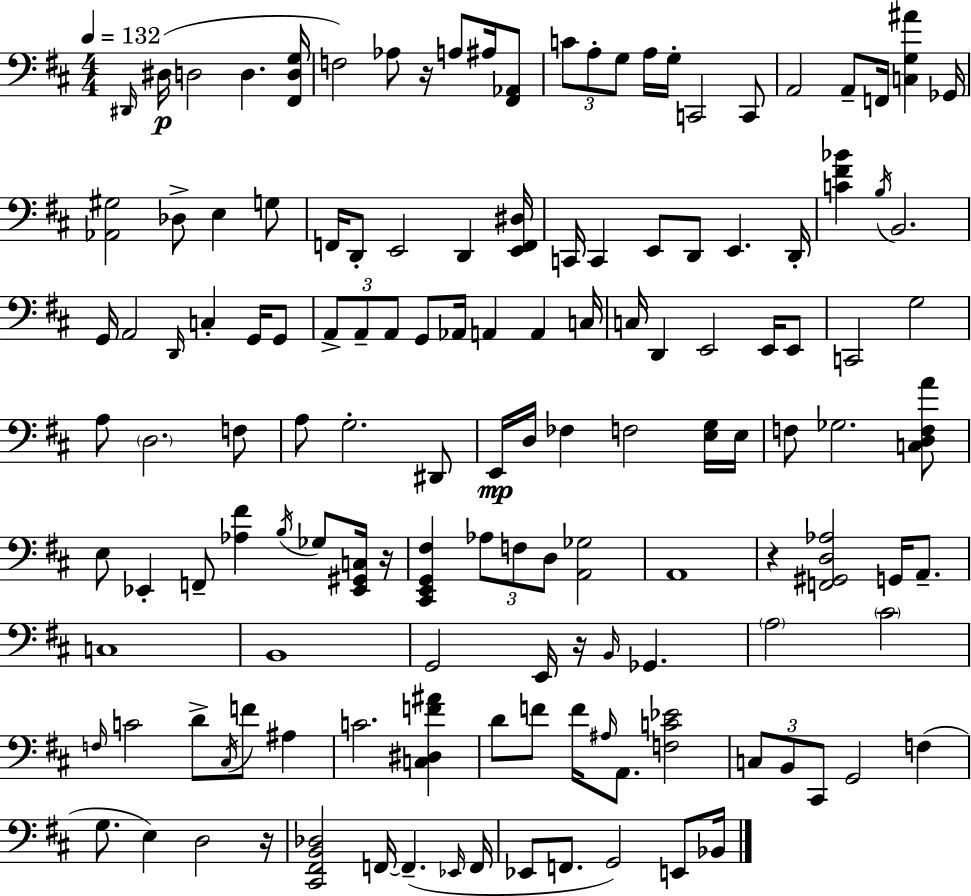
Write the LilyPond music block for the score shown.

{
  \clef bass
  \numericTimeSignature
  \time 4/4
  \key d \major
  \tempo 4 = 132
  \grace { dis,16 }(\p dis16 d2 d4. <fis, d g>16 | f2) aes8 r16 a8 ais16 <fis, aes,>8 | \tuplet 3/2 { c'8 a8-. g8 } a16 g16-. c,2 c,8 | a,2 a,8-- f,16 <c g ais'>4 ges,16 | \break <aes, gis>2 des8-> e4 g8 | f,16 d,8-. e,2 d,4 <e, f, dis>16 | c,16 c,4 e,8 d,8 e,4. d,16-. | <c' fis' bes'>4 \acciaccatura { b16 } b,2. | \break g,16 a,2 \grace { d,16 } c4-. g,16 g,8 | \tuplet 3/2 { a,8-> a,8-- a,8 } g,8 aes,16 a,4 a,4 c16 | c16 d,4 e,2 e,16 e,8 | c,2 g2 | \break a8 \parenthesize d2. f8 | a8 g2.-. dis,8 | e,16\mp d16 fes4 f2 <e g>16 e16 | f8 ges2. <c d f a'>8 | \break e8 ees,4-. f,8-- <aes fis'>4 \acciaccatura { b16 } ges8 <ees, gis, c>16 r16 | <cis, e, g, fis>4 \tuplet 3/2 { aes8 f8 d8 } <a, ges>2 | a,1 | r4 <f, gis, d aes>2 g,16 a,8.-- | \break c1 | b,1 | g,2 e,16 r16 \grace { b,16 } ges,4. | \parenthesize a2 \parenthesize cis'2 | \break \grace { f16 } c'2 d'8-> \acciaccatura { cis16 } f'8 ais4 | c'2. <c dis f' ais'>4 | d'8 f'8 f'16 \grace { ais16 } a,8. <f c' ees'>2 | \tuplet 3/2 { c8 b,8 cis,8 } g,2 f4( | \break g8. e4) d2 r16 | <cis, fis, b, des>2 f,16~ f,4.--( \grace { ees,16 } f,16 | ees,8 f,8. g,2) e,8 bes,16 | \bar "|."
}